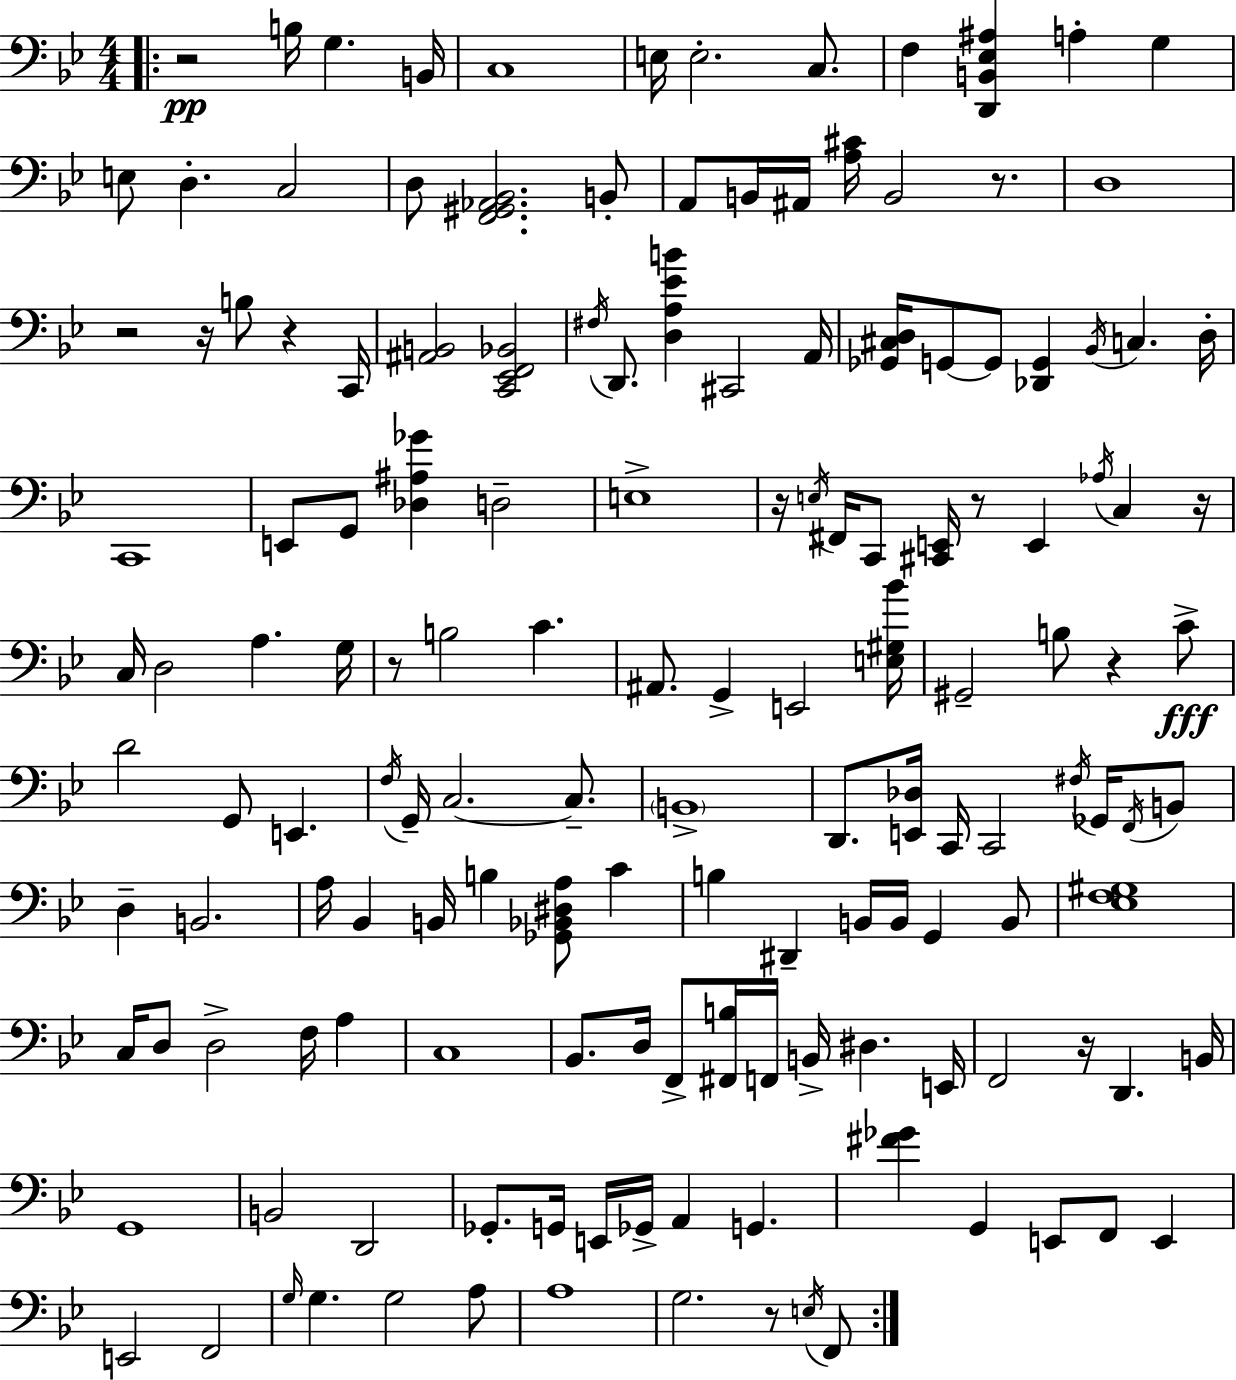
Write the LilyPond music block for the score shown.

{
  \clef bass
  \numericTimeSignature
  \time 4/4
  \key g \minor
  \repeat volta 2 { \bar ".|:" r2\pp b16 g4. b,16 | c1 | e16 e2.-. c8. | f4 <d, b, ees ais>4 a4-. g4 | \break e8 d4.-. c2 | d8 <f, gis, aes, bes,>2. b,8-. | a,8 b,16 ais,16 <a cis'>16 b,2 r8. | d1 | \break r2 r16 b8 r4 c,16 | <ais, b,>2 <c, ees, f, bes,>2 | \acciaccatura { fis16 } d,8. <d a ees' b'>4 cis,2 a,16 | <ges, cis d>16 g,8~ g,8 <des, g,>4 \acciaccatura { bes,16 } c4. d16-. | \break c,1 | e,8 g,8 <des ais ges'>4 d2-- | e1-> | r16 \acciaccatura { e16 } fis,16 c,8 <cis, e,>16 r8 e,4 \acciaccatura { aes16 } c4 r16 | \break c16 d2 a4. g16 | r8 b2 c'4. | ais,8. g,4-> e,2 <e gis bes'>16 | gis,2-- b8 r4 c'8->\fff | \break d'2 g,8 e,4. | \acciaccatura { f16 } g,16-- c2.~ c8.-- | \parenthesize b,1-> | d,8. <e, des>16 c,16 c,2 \acciaccatura { fis16 } ges,16 \acciaccatura { f,16 } b,8 | \break d4-- b,2. | a16 bes,4 b,16 b4 <ges, bes, dis a>8 c'4 | b4 dis,4-- b,16 b,16 g,4 b,8 | <ees f gis>1 | \break c16 d8 d2-> f16 a4 | c1 | bes,8. d16 f,8-> <fis, b>16 f,16 b,16-> dis4. e,16 | f,2 r16 d,4. b,16 | \break g,1 | b,2 d,2 | ges,8.-. g,16 e,16 ges,16-> a,4 g,4. | <fis' ges'>4 g,4 e,8 f,8 e,4 | \break e,2 f,2 | \grace { g16 } g4. g2 a8 | a1 | g2. r8 \acciaccatura { e16 } f,8 | \break }
}